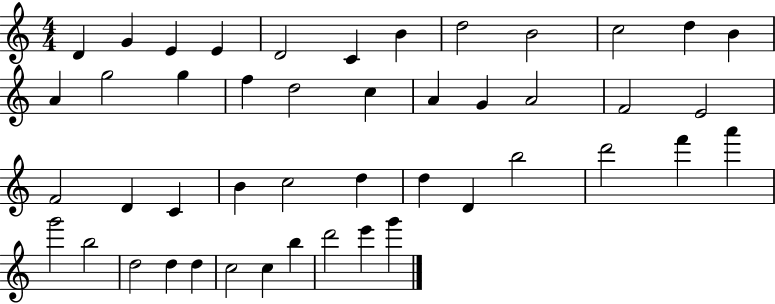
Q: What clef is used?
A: treble